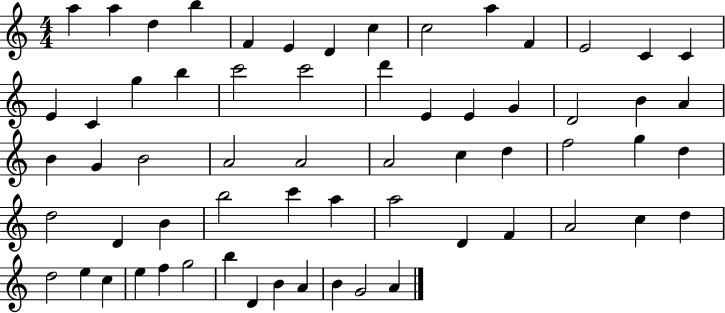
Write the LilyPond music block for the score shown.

{
  \clef treble
  \numericTimeSignature
  \time 4/4
  \key c \major
  a''4 a''4 d''4 b''4 | f'4 e'4 d'4 c''4 | c''2 a''4 f'4 | e'2 c'4 c'4 | \break e'4 c'4 g''4 b''4 | c'''2 c'''2 | d'''4 e'4 e'4 g'4 | d'2 b'4 a'4 | \break b'4 g'4 b'2 | a'2 a'2 | a'2 c''4 d''4 | f''2 g''4 d''4 | \break d''2 d'4 b'4 | b''2 c'''4 a''4 | a''2 d'4 f'4 | a'2 c''4 d''4 | \break d''2 e''4 c''4 | e''4 f''4 g''2 | b''4 d'4 b'4 a'4 | b'4 g'2 a'4 | \break \bar "|."
}